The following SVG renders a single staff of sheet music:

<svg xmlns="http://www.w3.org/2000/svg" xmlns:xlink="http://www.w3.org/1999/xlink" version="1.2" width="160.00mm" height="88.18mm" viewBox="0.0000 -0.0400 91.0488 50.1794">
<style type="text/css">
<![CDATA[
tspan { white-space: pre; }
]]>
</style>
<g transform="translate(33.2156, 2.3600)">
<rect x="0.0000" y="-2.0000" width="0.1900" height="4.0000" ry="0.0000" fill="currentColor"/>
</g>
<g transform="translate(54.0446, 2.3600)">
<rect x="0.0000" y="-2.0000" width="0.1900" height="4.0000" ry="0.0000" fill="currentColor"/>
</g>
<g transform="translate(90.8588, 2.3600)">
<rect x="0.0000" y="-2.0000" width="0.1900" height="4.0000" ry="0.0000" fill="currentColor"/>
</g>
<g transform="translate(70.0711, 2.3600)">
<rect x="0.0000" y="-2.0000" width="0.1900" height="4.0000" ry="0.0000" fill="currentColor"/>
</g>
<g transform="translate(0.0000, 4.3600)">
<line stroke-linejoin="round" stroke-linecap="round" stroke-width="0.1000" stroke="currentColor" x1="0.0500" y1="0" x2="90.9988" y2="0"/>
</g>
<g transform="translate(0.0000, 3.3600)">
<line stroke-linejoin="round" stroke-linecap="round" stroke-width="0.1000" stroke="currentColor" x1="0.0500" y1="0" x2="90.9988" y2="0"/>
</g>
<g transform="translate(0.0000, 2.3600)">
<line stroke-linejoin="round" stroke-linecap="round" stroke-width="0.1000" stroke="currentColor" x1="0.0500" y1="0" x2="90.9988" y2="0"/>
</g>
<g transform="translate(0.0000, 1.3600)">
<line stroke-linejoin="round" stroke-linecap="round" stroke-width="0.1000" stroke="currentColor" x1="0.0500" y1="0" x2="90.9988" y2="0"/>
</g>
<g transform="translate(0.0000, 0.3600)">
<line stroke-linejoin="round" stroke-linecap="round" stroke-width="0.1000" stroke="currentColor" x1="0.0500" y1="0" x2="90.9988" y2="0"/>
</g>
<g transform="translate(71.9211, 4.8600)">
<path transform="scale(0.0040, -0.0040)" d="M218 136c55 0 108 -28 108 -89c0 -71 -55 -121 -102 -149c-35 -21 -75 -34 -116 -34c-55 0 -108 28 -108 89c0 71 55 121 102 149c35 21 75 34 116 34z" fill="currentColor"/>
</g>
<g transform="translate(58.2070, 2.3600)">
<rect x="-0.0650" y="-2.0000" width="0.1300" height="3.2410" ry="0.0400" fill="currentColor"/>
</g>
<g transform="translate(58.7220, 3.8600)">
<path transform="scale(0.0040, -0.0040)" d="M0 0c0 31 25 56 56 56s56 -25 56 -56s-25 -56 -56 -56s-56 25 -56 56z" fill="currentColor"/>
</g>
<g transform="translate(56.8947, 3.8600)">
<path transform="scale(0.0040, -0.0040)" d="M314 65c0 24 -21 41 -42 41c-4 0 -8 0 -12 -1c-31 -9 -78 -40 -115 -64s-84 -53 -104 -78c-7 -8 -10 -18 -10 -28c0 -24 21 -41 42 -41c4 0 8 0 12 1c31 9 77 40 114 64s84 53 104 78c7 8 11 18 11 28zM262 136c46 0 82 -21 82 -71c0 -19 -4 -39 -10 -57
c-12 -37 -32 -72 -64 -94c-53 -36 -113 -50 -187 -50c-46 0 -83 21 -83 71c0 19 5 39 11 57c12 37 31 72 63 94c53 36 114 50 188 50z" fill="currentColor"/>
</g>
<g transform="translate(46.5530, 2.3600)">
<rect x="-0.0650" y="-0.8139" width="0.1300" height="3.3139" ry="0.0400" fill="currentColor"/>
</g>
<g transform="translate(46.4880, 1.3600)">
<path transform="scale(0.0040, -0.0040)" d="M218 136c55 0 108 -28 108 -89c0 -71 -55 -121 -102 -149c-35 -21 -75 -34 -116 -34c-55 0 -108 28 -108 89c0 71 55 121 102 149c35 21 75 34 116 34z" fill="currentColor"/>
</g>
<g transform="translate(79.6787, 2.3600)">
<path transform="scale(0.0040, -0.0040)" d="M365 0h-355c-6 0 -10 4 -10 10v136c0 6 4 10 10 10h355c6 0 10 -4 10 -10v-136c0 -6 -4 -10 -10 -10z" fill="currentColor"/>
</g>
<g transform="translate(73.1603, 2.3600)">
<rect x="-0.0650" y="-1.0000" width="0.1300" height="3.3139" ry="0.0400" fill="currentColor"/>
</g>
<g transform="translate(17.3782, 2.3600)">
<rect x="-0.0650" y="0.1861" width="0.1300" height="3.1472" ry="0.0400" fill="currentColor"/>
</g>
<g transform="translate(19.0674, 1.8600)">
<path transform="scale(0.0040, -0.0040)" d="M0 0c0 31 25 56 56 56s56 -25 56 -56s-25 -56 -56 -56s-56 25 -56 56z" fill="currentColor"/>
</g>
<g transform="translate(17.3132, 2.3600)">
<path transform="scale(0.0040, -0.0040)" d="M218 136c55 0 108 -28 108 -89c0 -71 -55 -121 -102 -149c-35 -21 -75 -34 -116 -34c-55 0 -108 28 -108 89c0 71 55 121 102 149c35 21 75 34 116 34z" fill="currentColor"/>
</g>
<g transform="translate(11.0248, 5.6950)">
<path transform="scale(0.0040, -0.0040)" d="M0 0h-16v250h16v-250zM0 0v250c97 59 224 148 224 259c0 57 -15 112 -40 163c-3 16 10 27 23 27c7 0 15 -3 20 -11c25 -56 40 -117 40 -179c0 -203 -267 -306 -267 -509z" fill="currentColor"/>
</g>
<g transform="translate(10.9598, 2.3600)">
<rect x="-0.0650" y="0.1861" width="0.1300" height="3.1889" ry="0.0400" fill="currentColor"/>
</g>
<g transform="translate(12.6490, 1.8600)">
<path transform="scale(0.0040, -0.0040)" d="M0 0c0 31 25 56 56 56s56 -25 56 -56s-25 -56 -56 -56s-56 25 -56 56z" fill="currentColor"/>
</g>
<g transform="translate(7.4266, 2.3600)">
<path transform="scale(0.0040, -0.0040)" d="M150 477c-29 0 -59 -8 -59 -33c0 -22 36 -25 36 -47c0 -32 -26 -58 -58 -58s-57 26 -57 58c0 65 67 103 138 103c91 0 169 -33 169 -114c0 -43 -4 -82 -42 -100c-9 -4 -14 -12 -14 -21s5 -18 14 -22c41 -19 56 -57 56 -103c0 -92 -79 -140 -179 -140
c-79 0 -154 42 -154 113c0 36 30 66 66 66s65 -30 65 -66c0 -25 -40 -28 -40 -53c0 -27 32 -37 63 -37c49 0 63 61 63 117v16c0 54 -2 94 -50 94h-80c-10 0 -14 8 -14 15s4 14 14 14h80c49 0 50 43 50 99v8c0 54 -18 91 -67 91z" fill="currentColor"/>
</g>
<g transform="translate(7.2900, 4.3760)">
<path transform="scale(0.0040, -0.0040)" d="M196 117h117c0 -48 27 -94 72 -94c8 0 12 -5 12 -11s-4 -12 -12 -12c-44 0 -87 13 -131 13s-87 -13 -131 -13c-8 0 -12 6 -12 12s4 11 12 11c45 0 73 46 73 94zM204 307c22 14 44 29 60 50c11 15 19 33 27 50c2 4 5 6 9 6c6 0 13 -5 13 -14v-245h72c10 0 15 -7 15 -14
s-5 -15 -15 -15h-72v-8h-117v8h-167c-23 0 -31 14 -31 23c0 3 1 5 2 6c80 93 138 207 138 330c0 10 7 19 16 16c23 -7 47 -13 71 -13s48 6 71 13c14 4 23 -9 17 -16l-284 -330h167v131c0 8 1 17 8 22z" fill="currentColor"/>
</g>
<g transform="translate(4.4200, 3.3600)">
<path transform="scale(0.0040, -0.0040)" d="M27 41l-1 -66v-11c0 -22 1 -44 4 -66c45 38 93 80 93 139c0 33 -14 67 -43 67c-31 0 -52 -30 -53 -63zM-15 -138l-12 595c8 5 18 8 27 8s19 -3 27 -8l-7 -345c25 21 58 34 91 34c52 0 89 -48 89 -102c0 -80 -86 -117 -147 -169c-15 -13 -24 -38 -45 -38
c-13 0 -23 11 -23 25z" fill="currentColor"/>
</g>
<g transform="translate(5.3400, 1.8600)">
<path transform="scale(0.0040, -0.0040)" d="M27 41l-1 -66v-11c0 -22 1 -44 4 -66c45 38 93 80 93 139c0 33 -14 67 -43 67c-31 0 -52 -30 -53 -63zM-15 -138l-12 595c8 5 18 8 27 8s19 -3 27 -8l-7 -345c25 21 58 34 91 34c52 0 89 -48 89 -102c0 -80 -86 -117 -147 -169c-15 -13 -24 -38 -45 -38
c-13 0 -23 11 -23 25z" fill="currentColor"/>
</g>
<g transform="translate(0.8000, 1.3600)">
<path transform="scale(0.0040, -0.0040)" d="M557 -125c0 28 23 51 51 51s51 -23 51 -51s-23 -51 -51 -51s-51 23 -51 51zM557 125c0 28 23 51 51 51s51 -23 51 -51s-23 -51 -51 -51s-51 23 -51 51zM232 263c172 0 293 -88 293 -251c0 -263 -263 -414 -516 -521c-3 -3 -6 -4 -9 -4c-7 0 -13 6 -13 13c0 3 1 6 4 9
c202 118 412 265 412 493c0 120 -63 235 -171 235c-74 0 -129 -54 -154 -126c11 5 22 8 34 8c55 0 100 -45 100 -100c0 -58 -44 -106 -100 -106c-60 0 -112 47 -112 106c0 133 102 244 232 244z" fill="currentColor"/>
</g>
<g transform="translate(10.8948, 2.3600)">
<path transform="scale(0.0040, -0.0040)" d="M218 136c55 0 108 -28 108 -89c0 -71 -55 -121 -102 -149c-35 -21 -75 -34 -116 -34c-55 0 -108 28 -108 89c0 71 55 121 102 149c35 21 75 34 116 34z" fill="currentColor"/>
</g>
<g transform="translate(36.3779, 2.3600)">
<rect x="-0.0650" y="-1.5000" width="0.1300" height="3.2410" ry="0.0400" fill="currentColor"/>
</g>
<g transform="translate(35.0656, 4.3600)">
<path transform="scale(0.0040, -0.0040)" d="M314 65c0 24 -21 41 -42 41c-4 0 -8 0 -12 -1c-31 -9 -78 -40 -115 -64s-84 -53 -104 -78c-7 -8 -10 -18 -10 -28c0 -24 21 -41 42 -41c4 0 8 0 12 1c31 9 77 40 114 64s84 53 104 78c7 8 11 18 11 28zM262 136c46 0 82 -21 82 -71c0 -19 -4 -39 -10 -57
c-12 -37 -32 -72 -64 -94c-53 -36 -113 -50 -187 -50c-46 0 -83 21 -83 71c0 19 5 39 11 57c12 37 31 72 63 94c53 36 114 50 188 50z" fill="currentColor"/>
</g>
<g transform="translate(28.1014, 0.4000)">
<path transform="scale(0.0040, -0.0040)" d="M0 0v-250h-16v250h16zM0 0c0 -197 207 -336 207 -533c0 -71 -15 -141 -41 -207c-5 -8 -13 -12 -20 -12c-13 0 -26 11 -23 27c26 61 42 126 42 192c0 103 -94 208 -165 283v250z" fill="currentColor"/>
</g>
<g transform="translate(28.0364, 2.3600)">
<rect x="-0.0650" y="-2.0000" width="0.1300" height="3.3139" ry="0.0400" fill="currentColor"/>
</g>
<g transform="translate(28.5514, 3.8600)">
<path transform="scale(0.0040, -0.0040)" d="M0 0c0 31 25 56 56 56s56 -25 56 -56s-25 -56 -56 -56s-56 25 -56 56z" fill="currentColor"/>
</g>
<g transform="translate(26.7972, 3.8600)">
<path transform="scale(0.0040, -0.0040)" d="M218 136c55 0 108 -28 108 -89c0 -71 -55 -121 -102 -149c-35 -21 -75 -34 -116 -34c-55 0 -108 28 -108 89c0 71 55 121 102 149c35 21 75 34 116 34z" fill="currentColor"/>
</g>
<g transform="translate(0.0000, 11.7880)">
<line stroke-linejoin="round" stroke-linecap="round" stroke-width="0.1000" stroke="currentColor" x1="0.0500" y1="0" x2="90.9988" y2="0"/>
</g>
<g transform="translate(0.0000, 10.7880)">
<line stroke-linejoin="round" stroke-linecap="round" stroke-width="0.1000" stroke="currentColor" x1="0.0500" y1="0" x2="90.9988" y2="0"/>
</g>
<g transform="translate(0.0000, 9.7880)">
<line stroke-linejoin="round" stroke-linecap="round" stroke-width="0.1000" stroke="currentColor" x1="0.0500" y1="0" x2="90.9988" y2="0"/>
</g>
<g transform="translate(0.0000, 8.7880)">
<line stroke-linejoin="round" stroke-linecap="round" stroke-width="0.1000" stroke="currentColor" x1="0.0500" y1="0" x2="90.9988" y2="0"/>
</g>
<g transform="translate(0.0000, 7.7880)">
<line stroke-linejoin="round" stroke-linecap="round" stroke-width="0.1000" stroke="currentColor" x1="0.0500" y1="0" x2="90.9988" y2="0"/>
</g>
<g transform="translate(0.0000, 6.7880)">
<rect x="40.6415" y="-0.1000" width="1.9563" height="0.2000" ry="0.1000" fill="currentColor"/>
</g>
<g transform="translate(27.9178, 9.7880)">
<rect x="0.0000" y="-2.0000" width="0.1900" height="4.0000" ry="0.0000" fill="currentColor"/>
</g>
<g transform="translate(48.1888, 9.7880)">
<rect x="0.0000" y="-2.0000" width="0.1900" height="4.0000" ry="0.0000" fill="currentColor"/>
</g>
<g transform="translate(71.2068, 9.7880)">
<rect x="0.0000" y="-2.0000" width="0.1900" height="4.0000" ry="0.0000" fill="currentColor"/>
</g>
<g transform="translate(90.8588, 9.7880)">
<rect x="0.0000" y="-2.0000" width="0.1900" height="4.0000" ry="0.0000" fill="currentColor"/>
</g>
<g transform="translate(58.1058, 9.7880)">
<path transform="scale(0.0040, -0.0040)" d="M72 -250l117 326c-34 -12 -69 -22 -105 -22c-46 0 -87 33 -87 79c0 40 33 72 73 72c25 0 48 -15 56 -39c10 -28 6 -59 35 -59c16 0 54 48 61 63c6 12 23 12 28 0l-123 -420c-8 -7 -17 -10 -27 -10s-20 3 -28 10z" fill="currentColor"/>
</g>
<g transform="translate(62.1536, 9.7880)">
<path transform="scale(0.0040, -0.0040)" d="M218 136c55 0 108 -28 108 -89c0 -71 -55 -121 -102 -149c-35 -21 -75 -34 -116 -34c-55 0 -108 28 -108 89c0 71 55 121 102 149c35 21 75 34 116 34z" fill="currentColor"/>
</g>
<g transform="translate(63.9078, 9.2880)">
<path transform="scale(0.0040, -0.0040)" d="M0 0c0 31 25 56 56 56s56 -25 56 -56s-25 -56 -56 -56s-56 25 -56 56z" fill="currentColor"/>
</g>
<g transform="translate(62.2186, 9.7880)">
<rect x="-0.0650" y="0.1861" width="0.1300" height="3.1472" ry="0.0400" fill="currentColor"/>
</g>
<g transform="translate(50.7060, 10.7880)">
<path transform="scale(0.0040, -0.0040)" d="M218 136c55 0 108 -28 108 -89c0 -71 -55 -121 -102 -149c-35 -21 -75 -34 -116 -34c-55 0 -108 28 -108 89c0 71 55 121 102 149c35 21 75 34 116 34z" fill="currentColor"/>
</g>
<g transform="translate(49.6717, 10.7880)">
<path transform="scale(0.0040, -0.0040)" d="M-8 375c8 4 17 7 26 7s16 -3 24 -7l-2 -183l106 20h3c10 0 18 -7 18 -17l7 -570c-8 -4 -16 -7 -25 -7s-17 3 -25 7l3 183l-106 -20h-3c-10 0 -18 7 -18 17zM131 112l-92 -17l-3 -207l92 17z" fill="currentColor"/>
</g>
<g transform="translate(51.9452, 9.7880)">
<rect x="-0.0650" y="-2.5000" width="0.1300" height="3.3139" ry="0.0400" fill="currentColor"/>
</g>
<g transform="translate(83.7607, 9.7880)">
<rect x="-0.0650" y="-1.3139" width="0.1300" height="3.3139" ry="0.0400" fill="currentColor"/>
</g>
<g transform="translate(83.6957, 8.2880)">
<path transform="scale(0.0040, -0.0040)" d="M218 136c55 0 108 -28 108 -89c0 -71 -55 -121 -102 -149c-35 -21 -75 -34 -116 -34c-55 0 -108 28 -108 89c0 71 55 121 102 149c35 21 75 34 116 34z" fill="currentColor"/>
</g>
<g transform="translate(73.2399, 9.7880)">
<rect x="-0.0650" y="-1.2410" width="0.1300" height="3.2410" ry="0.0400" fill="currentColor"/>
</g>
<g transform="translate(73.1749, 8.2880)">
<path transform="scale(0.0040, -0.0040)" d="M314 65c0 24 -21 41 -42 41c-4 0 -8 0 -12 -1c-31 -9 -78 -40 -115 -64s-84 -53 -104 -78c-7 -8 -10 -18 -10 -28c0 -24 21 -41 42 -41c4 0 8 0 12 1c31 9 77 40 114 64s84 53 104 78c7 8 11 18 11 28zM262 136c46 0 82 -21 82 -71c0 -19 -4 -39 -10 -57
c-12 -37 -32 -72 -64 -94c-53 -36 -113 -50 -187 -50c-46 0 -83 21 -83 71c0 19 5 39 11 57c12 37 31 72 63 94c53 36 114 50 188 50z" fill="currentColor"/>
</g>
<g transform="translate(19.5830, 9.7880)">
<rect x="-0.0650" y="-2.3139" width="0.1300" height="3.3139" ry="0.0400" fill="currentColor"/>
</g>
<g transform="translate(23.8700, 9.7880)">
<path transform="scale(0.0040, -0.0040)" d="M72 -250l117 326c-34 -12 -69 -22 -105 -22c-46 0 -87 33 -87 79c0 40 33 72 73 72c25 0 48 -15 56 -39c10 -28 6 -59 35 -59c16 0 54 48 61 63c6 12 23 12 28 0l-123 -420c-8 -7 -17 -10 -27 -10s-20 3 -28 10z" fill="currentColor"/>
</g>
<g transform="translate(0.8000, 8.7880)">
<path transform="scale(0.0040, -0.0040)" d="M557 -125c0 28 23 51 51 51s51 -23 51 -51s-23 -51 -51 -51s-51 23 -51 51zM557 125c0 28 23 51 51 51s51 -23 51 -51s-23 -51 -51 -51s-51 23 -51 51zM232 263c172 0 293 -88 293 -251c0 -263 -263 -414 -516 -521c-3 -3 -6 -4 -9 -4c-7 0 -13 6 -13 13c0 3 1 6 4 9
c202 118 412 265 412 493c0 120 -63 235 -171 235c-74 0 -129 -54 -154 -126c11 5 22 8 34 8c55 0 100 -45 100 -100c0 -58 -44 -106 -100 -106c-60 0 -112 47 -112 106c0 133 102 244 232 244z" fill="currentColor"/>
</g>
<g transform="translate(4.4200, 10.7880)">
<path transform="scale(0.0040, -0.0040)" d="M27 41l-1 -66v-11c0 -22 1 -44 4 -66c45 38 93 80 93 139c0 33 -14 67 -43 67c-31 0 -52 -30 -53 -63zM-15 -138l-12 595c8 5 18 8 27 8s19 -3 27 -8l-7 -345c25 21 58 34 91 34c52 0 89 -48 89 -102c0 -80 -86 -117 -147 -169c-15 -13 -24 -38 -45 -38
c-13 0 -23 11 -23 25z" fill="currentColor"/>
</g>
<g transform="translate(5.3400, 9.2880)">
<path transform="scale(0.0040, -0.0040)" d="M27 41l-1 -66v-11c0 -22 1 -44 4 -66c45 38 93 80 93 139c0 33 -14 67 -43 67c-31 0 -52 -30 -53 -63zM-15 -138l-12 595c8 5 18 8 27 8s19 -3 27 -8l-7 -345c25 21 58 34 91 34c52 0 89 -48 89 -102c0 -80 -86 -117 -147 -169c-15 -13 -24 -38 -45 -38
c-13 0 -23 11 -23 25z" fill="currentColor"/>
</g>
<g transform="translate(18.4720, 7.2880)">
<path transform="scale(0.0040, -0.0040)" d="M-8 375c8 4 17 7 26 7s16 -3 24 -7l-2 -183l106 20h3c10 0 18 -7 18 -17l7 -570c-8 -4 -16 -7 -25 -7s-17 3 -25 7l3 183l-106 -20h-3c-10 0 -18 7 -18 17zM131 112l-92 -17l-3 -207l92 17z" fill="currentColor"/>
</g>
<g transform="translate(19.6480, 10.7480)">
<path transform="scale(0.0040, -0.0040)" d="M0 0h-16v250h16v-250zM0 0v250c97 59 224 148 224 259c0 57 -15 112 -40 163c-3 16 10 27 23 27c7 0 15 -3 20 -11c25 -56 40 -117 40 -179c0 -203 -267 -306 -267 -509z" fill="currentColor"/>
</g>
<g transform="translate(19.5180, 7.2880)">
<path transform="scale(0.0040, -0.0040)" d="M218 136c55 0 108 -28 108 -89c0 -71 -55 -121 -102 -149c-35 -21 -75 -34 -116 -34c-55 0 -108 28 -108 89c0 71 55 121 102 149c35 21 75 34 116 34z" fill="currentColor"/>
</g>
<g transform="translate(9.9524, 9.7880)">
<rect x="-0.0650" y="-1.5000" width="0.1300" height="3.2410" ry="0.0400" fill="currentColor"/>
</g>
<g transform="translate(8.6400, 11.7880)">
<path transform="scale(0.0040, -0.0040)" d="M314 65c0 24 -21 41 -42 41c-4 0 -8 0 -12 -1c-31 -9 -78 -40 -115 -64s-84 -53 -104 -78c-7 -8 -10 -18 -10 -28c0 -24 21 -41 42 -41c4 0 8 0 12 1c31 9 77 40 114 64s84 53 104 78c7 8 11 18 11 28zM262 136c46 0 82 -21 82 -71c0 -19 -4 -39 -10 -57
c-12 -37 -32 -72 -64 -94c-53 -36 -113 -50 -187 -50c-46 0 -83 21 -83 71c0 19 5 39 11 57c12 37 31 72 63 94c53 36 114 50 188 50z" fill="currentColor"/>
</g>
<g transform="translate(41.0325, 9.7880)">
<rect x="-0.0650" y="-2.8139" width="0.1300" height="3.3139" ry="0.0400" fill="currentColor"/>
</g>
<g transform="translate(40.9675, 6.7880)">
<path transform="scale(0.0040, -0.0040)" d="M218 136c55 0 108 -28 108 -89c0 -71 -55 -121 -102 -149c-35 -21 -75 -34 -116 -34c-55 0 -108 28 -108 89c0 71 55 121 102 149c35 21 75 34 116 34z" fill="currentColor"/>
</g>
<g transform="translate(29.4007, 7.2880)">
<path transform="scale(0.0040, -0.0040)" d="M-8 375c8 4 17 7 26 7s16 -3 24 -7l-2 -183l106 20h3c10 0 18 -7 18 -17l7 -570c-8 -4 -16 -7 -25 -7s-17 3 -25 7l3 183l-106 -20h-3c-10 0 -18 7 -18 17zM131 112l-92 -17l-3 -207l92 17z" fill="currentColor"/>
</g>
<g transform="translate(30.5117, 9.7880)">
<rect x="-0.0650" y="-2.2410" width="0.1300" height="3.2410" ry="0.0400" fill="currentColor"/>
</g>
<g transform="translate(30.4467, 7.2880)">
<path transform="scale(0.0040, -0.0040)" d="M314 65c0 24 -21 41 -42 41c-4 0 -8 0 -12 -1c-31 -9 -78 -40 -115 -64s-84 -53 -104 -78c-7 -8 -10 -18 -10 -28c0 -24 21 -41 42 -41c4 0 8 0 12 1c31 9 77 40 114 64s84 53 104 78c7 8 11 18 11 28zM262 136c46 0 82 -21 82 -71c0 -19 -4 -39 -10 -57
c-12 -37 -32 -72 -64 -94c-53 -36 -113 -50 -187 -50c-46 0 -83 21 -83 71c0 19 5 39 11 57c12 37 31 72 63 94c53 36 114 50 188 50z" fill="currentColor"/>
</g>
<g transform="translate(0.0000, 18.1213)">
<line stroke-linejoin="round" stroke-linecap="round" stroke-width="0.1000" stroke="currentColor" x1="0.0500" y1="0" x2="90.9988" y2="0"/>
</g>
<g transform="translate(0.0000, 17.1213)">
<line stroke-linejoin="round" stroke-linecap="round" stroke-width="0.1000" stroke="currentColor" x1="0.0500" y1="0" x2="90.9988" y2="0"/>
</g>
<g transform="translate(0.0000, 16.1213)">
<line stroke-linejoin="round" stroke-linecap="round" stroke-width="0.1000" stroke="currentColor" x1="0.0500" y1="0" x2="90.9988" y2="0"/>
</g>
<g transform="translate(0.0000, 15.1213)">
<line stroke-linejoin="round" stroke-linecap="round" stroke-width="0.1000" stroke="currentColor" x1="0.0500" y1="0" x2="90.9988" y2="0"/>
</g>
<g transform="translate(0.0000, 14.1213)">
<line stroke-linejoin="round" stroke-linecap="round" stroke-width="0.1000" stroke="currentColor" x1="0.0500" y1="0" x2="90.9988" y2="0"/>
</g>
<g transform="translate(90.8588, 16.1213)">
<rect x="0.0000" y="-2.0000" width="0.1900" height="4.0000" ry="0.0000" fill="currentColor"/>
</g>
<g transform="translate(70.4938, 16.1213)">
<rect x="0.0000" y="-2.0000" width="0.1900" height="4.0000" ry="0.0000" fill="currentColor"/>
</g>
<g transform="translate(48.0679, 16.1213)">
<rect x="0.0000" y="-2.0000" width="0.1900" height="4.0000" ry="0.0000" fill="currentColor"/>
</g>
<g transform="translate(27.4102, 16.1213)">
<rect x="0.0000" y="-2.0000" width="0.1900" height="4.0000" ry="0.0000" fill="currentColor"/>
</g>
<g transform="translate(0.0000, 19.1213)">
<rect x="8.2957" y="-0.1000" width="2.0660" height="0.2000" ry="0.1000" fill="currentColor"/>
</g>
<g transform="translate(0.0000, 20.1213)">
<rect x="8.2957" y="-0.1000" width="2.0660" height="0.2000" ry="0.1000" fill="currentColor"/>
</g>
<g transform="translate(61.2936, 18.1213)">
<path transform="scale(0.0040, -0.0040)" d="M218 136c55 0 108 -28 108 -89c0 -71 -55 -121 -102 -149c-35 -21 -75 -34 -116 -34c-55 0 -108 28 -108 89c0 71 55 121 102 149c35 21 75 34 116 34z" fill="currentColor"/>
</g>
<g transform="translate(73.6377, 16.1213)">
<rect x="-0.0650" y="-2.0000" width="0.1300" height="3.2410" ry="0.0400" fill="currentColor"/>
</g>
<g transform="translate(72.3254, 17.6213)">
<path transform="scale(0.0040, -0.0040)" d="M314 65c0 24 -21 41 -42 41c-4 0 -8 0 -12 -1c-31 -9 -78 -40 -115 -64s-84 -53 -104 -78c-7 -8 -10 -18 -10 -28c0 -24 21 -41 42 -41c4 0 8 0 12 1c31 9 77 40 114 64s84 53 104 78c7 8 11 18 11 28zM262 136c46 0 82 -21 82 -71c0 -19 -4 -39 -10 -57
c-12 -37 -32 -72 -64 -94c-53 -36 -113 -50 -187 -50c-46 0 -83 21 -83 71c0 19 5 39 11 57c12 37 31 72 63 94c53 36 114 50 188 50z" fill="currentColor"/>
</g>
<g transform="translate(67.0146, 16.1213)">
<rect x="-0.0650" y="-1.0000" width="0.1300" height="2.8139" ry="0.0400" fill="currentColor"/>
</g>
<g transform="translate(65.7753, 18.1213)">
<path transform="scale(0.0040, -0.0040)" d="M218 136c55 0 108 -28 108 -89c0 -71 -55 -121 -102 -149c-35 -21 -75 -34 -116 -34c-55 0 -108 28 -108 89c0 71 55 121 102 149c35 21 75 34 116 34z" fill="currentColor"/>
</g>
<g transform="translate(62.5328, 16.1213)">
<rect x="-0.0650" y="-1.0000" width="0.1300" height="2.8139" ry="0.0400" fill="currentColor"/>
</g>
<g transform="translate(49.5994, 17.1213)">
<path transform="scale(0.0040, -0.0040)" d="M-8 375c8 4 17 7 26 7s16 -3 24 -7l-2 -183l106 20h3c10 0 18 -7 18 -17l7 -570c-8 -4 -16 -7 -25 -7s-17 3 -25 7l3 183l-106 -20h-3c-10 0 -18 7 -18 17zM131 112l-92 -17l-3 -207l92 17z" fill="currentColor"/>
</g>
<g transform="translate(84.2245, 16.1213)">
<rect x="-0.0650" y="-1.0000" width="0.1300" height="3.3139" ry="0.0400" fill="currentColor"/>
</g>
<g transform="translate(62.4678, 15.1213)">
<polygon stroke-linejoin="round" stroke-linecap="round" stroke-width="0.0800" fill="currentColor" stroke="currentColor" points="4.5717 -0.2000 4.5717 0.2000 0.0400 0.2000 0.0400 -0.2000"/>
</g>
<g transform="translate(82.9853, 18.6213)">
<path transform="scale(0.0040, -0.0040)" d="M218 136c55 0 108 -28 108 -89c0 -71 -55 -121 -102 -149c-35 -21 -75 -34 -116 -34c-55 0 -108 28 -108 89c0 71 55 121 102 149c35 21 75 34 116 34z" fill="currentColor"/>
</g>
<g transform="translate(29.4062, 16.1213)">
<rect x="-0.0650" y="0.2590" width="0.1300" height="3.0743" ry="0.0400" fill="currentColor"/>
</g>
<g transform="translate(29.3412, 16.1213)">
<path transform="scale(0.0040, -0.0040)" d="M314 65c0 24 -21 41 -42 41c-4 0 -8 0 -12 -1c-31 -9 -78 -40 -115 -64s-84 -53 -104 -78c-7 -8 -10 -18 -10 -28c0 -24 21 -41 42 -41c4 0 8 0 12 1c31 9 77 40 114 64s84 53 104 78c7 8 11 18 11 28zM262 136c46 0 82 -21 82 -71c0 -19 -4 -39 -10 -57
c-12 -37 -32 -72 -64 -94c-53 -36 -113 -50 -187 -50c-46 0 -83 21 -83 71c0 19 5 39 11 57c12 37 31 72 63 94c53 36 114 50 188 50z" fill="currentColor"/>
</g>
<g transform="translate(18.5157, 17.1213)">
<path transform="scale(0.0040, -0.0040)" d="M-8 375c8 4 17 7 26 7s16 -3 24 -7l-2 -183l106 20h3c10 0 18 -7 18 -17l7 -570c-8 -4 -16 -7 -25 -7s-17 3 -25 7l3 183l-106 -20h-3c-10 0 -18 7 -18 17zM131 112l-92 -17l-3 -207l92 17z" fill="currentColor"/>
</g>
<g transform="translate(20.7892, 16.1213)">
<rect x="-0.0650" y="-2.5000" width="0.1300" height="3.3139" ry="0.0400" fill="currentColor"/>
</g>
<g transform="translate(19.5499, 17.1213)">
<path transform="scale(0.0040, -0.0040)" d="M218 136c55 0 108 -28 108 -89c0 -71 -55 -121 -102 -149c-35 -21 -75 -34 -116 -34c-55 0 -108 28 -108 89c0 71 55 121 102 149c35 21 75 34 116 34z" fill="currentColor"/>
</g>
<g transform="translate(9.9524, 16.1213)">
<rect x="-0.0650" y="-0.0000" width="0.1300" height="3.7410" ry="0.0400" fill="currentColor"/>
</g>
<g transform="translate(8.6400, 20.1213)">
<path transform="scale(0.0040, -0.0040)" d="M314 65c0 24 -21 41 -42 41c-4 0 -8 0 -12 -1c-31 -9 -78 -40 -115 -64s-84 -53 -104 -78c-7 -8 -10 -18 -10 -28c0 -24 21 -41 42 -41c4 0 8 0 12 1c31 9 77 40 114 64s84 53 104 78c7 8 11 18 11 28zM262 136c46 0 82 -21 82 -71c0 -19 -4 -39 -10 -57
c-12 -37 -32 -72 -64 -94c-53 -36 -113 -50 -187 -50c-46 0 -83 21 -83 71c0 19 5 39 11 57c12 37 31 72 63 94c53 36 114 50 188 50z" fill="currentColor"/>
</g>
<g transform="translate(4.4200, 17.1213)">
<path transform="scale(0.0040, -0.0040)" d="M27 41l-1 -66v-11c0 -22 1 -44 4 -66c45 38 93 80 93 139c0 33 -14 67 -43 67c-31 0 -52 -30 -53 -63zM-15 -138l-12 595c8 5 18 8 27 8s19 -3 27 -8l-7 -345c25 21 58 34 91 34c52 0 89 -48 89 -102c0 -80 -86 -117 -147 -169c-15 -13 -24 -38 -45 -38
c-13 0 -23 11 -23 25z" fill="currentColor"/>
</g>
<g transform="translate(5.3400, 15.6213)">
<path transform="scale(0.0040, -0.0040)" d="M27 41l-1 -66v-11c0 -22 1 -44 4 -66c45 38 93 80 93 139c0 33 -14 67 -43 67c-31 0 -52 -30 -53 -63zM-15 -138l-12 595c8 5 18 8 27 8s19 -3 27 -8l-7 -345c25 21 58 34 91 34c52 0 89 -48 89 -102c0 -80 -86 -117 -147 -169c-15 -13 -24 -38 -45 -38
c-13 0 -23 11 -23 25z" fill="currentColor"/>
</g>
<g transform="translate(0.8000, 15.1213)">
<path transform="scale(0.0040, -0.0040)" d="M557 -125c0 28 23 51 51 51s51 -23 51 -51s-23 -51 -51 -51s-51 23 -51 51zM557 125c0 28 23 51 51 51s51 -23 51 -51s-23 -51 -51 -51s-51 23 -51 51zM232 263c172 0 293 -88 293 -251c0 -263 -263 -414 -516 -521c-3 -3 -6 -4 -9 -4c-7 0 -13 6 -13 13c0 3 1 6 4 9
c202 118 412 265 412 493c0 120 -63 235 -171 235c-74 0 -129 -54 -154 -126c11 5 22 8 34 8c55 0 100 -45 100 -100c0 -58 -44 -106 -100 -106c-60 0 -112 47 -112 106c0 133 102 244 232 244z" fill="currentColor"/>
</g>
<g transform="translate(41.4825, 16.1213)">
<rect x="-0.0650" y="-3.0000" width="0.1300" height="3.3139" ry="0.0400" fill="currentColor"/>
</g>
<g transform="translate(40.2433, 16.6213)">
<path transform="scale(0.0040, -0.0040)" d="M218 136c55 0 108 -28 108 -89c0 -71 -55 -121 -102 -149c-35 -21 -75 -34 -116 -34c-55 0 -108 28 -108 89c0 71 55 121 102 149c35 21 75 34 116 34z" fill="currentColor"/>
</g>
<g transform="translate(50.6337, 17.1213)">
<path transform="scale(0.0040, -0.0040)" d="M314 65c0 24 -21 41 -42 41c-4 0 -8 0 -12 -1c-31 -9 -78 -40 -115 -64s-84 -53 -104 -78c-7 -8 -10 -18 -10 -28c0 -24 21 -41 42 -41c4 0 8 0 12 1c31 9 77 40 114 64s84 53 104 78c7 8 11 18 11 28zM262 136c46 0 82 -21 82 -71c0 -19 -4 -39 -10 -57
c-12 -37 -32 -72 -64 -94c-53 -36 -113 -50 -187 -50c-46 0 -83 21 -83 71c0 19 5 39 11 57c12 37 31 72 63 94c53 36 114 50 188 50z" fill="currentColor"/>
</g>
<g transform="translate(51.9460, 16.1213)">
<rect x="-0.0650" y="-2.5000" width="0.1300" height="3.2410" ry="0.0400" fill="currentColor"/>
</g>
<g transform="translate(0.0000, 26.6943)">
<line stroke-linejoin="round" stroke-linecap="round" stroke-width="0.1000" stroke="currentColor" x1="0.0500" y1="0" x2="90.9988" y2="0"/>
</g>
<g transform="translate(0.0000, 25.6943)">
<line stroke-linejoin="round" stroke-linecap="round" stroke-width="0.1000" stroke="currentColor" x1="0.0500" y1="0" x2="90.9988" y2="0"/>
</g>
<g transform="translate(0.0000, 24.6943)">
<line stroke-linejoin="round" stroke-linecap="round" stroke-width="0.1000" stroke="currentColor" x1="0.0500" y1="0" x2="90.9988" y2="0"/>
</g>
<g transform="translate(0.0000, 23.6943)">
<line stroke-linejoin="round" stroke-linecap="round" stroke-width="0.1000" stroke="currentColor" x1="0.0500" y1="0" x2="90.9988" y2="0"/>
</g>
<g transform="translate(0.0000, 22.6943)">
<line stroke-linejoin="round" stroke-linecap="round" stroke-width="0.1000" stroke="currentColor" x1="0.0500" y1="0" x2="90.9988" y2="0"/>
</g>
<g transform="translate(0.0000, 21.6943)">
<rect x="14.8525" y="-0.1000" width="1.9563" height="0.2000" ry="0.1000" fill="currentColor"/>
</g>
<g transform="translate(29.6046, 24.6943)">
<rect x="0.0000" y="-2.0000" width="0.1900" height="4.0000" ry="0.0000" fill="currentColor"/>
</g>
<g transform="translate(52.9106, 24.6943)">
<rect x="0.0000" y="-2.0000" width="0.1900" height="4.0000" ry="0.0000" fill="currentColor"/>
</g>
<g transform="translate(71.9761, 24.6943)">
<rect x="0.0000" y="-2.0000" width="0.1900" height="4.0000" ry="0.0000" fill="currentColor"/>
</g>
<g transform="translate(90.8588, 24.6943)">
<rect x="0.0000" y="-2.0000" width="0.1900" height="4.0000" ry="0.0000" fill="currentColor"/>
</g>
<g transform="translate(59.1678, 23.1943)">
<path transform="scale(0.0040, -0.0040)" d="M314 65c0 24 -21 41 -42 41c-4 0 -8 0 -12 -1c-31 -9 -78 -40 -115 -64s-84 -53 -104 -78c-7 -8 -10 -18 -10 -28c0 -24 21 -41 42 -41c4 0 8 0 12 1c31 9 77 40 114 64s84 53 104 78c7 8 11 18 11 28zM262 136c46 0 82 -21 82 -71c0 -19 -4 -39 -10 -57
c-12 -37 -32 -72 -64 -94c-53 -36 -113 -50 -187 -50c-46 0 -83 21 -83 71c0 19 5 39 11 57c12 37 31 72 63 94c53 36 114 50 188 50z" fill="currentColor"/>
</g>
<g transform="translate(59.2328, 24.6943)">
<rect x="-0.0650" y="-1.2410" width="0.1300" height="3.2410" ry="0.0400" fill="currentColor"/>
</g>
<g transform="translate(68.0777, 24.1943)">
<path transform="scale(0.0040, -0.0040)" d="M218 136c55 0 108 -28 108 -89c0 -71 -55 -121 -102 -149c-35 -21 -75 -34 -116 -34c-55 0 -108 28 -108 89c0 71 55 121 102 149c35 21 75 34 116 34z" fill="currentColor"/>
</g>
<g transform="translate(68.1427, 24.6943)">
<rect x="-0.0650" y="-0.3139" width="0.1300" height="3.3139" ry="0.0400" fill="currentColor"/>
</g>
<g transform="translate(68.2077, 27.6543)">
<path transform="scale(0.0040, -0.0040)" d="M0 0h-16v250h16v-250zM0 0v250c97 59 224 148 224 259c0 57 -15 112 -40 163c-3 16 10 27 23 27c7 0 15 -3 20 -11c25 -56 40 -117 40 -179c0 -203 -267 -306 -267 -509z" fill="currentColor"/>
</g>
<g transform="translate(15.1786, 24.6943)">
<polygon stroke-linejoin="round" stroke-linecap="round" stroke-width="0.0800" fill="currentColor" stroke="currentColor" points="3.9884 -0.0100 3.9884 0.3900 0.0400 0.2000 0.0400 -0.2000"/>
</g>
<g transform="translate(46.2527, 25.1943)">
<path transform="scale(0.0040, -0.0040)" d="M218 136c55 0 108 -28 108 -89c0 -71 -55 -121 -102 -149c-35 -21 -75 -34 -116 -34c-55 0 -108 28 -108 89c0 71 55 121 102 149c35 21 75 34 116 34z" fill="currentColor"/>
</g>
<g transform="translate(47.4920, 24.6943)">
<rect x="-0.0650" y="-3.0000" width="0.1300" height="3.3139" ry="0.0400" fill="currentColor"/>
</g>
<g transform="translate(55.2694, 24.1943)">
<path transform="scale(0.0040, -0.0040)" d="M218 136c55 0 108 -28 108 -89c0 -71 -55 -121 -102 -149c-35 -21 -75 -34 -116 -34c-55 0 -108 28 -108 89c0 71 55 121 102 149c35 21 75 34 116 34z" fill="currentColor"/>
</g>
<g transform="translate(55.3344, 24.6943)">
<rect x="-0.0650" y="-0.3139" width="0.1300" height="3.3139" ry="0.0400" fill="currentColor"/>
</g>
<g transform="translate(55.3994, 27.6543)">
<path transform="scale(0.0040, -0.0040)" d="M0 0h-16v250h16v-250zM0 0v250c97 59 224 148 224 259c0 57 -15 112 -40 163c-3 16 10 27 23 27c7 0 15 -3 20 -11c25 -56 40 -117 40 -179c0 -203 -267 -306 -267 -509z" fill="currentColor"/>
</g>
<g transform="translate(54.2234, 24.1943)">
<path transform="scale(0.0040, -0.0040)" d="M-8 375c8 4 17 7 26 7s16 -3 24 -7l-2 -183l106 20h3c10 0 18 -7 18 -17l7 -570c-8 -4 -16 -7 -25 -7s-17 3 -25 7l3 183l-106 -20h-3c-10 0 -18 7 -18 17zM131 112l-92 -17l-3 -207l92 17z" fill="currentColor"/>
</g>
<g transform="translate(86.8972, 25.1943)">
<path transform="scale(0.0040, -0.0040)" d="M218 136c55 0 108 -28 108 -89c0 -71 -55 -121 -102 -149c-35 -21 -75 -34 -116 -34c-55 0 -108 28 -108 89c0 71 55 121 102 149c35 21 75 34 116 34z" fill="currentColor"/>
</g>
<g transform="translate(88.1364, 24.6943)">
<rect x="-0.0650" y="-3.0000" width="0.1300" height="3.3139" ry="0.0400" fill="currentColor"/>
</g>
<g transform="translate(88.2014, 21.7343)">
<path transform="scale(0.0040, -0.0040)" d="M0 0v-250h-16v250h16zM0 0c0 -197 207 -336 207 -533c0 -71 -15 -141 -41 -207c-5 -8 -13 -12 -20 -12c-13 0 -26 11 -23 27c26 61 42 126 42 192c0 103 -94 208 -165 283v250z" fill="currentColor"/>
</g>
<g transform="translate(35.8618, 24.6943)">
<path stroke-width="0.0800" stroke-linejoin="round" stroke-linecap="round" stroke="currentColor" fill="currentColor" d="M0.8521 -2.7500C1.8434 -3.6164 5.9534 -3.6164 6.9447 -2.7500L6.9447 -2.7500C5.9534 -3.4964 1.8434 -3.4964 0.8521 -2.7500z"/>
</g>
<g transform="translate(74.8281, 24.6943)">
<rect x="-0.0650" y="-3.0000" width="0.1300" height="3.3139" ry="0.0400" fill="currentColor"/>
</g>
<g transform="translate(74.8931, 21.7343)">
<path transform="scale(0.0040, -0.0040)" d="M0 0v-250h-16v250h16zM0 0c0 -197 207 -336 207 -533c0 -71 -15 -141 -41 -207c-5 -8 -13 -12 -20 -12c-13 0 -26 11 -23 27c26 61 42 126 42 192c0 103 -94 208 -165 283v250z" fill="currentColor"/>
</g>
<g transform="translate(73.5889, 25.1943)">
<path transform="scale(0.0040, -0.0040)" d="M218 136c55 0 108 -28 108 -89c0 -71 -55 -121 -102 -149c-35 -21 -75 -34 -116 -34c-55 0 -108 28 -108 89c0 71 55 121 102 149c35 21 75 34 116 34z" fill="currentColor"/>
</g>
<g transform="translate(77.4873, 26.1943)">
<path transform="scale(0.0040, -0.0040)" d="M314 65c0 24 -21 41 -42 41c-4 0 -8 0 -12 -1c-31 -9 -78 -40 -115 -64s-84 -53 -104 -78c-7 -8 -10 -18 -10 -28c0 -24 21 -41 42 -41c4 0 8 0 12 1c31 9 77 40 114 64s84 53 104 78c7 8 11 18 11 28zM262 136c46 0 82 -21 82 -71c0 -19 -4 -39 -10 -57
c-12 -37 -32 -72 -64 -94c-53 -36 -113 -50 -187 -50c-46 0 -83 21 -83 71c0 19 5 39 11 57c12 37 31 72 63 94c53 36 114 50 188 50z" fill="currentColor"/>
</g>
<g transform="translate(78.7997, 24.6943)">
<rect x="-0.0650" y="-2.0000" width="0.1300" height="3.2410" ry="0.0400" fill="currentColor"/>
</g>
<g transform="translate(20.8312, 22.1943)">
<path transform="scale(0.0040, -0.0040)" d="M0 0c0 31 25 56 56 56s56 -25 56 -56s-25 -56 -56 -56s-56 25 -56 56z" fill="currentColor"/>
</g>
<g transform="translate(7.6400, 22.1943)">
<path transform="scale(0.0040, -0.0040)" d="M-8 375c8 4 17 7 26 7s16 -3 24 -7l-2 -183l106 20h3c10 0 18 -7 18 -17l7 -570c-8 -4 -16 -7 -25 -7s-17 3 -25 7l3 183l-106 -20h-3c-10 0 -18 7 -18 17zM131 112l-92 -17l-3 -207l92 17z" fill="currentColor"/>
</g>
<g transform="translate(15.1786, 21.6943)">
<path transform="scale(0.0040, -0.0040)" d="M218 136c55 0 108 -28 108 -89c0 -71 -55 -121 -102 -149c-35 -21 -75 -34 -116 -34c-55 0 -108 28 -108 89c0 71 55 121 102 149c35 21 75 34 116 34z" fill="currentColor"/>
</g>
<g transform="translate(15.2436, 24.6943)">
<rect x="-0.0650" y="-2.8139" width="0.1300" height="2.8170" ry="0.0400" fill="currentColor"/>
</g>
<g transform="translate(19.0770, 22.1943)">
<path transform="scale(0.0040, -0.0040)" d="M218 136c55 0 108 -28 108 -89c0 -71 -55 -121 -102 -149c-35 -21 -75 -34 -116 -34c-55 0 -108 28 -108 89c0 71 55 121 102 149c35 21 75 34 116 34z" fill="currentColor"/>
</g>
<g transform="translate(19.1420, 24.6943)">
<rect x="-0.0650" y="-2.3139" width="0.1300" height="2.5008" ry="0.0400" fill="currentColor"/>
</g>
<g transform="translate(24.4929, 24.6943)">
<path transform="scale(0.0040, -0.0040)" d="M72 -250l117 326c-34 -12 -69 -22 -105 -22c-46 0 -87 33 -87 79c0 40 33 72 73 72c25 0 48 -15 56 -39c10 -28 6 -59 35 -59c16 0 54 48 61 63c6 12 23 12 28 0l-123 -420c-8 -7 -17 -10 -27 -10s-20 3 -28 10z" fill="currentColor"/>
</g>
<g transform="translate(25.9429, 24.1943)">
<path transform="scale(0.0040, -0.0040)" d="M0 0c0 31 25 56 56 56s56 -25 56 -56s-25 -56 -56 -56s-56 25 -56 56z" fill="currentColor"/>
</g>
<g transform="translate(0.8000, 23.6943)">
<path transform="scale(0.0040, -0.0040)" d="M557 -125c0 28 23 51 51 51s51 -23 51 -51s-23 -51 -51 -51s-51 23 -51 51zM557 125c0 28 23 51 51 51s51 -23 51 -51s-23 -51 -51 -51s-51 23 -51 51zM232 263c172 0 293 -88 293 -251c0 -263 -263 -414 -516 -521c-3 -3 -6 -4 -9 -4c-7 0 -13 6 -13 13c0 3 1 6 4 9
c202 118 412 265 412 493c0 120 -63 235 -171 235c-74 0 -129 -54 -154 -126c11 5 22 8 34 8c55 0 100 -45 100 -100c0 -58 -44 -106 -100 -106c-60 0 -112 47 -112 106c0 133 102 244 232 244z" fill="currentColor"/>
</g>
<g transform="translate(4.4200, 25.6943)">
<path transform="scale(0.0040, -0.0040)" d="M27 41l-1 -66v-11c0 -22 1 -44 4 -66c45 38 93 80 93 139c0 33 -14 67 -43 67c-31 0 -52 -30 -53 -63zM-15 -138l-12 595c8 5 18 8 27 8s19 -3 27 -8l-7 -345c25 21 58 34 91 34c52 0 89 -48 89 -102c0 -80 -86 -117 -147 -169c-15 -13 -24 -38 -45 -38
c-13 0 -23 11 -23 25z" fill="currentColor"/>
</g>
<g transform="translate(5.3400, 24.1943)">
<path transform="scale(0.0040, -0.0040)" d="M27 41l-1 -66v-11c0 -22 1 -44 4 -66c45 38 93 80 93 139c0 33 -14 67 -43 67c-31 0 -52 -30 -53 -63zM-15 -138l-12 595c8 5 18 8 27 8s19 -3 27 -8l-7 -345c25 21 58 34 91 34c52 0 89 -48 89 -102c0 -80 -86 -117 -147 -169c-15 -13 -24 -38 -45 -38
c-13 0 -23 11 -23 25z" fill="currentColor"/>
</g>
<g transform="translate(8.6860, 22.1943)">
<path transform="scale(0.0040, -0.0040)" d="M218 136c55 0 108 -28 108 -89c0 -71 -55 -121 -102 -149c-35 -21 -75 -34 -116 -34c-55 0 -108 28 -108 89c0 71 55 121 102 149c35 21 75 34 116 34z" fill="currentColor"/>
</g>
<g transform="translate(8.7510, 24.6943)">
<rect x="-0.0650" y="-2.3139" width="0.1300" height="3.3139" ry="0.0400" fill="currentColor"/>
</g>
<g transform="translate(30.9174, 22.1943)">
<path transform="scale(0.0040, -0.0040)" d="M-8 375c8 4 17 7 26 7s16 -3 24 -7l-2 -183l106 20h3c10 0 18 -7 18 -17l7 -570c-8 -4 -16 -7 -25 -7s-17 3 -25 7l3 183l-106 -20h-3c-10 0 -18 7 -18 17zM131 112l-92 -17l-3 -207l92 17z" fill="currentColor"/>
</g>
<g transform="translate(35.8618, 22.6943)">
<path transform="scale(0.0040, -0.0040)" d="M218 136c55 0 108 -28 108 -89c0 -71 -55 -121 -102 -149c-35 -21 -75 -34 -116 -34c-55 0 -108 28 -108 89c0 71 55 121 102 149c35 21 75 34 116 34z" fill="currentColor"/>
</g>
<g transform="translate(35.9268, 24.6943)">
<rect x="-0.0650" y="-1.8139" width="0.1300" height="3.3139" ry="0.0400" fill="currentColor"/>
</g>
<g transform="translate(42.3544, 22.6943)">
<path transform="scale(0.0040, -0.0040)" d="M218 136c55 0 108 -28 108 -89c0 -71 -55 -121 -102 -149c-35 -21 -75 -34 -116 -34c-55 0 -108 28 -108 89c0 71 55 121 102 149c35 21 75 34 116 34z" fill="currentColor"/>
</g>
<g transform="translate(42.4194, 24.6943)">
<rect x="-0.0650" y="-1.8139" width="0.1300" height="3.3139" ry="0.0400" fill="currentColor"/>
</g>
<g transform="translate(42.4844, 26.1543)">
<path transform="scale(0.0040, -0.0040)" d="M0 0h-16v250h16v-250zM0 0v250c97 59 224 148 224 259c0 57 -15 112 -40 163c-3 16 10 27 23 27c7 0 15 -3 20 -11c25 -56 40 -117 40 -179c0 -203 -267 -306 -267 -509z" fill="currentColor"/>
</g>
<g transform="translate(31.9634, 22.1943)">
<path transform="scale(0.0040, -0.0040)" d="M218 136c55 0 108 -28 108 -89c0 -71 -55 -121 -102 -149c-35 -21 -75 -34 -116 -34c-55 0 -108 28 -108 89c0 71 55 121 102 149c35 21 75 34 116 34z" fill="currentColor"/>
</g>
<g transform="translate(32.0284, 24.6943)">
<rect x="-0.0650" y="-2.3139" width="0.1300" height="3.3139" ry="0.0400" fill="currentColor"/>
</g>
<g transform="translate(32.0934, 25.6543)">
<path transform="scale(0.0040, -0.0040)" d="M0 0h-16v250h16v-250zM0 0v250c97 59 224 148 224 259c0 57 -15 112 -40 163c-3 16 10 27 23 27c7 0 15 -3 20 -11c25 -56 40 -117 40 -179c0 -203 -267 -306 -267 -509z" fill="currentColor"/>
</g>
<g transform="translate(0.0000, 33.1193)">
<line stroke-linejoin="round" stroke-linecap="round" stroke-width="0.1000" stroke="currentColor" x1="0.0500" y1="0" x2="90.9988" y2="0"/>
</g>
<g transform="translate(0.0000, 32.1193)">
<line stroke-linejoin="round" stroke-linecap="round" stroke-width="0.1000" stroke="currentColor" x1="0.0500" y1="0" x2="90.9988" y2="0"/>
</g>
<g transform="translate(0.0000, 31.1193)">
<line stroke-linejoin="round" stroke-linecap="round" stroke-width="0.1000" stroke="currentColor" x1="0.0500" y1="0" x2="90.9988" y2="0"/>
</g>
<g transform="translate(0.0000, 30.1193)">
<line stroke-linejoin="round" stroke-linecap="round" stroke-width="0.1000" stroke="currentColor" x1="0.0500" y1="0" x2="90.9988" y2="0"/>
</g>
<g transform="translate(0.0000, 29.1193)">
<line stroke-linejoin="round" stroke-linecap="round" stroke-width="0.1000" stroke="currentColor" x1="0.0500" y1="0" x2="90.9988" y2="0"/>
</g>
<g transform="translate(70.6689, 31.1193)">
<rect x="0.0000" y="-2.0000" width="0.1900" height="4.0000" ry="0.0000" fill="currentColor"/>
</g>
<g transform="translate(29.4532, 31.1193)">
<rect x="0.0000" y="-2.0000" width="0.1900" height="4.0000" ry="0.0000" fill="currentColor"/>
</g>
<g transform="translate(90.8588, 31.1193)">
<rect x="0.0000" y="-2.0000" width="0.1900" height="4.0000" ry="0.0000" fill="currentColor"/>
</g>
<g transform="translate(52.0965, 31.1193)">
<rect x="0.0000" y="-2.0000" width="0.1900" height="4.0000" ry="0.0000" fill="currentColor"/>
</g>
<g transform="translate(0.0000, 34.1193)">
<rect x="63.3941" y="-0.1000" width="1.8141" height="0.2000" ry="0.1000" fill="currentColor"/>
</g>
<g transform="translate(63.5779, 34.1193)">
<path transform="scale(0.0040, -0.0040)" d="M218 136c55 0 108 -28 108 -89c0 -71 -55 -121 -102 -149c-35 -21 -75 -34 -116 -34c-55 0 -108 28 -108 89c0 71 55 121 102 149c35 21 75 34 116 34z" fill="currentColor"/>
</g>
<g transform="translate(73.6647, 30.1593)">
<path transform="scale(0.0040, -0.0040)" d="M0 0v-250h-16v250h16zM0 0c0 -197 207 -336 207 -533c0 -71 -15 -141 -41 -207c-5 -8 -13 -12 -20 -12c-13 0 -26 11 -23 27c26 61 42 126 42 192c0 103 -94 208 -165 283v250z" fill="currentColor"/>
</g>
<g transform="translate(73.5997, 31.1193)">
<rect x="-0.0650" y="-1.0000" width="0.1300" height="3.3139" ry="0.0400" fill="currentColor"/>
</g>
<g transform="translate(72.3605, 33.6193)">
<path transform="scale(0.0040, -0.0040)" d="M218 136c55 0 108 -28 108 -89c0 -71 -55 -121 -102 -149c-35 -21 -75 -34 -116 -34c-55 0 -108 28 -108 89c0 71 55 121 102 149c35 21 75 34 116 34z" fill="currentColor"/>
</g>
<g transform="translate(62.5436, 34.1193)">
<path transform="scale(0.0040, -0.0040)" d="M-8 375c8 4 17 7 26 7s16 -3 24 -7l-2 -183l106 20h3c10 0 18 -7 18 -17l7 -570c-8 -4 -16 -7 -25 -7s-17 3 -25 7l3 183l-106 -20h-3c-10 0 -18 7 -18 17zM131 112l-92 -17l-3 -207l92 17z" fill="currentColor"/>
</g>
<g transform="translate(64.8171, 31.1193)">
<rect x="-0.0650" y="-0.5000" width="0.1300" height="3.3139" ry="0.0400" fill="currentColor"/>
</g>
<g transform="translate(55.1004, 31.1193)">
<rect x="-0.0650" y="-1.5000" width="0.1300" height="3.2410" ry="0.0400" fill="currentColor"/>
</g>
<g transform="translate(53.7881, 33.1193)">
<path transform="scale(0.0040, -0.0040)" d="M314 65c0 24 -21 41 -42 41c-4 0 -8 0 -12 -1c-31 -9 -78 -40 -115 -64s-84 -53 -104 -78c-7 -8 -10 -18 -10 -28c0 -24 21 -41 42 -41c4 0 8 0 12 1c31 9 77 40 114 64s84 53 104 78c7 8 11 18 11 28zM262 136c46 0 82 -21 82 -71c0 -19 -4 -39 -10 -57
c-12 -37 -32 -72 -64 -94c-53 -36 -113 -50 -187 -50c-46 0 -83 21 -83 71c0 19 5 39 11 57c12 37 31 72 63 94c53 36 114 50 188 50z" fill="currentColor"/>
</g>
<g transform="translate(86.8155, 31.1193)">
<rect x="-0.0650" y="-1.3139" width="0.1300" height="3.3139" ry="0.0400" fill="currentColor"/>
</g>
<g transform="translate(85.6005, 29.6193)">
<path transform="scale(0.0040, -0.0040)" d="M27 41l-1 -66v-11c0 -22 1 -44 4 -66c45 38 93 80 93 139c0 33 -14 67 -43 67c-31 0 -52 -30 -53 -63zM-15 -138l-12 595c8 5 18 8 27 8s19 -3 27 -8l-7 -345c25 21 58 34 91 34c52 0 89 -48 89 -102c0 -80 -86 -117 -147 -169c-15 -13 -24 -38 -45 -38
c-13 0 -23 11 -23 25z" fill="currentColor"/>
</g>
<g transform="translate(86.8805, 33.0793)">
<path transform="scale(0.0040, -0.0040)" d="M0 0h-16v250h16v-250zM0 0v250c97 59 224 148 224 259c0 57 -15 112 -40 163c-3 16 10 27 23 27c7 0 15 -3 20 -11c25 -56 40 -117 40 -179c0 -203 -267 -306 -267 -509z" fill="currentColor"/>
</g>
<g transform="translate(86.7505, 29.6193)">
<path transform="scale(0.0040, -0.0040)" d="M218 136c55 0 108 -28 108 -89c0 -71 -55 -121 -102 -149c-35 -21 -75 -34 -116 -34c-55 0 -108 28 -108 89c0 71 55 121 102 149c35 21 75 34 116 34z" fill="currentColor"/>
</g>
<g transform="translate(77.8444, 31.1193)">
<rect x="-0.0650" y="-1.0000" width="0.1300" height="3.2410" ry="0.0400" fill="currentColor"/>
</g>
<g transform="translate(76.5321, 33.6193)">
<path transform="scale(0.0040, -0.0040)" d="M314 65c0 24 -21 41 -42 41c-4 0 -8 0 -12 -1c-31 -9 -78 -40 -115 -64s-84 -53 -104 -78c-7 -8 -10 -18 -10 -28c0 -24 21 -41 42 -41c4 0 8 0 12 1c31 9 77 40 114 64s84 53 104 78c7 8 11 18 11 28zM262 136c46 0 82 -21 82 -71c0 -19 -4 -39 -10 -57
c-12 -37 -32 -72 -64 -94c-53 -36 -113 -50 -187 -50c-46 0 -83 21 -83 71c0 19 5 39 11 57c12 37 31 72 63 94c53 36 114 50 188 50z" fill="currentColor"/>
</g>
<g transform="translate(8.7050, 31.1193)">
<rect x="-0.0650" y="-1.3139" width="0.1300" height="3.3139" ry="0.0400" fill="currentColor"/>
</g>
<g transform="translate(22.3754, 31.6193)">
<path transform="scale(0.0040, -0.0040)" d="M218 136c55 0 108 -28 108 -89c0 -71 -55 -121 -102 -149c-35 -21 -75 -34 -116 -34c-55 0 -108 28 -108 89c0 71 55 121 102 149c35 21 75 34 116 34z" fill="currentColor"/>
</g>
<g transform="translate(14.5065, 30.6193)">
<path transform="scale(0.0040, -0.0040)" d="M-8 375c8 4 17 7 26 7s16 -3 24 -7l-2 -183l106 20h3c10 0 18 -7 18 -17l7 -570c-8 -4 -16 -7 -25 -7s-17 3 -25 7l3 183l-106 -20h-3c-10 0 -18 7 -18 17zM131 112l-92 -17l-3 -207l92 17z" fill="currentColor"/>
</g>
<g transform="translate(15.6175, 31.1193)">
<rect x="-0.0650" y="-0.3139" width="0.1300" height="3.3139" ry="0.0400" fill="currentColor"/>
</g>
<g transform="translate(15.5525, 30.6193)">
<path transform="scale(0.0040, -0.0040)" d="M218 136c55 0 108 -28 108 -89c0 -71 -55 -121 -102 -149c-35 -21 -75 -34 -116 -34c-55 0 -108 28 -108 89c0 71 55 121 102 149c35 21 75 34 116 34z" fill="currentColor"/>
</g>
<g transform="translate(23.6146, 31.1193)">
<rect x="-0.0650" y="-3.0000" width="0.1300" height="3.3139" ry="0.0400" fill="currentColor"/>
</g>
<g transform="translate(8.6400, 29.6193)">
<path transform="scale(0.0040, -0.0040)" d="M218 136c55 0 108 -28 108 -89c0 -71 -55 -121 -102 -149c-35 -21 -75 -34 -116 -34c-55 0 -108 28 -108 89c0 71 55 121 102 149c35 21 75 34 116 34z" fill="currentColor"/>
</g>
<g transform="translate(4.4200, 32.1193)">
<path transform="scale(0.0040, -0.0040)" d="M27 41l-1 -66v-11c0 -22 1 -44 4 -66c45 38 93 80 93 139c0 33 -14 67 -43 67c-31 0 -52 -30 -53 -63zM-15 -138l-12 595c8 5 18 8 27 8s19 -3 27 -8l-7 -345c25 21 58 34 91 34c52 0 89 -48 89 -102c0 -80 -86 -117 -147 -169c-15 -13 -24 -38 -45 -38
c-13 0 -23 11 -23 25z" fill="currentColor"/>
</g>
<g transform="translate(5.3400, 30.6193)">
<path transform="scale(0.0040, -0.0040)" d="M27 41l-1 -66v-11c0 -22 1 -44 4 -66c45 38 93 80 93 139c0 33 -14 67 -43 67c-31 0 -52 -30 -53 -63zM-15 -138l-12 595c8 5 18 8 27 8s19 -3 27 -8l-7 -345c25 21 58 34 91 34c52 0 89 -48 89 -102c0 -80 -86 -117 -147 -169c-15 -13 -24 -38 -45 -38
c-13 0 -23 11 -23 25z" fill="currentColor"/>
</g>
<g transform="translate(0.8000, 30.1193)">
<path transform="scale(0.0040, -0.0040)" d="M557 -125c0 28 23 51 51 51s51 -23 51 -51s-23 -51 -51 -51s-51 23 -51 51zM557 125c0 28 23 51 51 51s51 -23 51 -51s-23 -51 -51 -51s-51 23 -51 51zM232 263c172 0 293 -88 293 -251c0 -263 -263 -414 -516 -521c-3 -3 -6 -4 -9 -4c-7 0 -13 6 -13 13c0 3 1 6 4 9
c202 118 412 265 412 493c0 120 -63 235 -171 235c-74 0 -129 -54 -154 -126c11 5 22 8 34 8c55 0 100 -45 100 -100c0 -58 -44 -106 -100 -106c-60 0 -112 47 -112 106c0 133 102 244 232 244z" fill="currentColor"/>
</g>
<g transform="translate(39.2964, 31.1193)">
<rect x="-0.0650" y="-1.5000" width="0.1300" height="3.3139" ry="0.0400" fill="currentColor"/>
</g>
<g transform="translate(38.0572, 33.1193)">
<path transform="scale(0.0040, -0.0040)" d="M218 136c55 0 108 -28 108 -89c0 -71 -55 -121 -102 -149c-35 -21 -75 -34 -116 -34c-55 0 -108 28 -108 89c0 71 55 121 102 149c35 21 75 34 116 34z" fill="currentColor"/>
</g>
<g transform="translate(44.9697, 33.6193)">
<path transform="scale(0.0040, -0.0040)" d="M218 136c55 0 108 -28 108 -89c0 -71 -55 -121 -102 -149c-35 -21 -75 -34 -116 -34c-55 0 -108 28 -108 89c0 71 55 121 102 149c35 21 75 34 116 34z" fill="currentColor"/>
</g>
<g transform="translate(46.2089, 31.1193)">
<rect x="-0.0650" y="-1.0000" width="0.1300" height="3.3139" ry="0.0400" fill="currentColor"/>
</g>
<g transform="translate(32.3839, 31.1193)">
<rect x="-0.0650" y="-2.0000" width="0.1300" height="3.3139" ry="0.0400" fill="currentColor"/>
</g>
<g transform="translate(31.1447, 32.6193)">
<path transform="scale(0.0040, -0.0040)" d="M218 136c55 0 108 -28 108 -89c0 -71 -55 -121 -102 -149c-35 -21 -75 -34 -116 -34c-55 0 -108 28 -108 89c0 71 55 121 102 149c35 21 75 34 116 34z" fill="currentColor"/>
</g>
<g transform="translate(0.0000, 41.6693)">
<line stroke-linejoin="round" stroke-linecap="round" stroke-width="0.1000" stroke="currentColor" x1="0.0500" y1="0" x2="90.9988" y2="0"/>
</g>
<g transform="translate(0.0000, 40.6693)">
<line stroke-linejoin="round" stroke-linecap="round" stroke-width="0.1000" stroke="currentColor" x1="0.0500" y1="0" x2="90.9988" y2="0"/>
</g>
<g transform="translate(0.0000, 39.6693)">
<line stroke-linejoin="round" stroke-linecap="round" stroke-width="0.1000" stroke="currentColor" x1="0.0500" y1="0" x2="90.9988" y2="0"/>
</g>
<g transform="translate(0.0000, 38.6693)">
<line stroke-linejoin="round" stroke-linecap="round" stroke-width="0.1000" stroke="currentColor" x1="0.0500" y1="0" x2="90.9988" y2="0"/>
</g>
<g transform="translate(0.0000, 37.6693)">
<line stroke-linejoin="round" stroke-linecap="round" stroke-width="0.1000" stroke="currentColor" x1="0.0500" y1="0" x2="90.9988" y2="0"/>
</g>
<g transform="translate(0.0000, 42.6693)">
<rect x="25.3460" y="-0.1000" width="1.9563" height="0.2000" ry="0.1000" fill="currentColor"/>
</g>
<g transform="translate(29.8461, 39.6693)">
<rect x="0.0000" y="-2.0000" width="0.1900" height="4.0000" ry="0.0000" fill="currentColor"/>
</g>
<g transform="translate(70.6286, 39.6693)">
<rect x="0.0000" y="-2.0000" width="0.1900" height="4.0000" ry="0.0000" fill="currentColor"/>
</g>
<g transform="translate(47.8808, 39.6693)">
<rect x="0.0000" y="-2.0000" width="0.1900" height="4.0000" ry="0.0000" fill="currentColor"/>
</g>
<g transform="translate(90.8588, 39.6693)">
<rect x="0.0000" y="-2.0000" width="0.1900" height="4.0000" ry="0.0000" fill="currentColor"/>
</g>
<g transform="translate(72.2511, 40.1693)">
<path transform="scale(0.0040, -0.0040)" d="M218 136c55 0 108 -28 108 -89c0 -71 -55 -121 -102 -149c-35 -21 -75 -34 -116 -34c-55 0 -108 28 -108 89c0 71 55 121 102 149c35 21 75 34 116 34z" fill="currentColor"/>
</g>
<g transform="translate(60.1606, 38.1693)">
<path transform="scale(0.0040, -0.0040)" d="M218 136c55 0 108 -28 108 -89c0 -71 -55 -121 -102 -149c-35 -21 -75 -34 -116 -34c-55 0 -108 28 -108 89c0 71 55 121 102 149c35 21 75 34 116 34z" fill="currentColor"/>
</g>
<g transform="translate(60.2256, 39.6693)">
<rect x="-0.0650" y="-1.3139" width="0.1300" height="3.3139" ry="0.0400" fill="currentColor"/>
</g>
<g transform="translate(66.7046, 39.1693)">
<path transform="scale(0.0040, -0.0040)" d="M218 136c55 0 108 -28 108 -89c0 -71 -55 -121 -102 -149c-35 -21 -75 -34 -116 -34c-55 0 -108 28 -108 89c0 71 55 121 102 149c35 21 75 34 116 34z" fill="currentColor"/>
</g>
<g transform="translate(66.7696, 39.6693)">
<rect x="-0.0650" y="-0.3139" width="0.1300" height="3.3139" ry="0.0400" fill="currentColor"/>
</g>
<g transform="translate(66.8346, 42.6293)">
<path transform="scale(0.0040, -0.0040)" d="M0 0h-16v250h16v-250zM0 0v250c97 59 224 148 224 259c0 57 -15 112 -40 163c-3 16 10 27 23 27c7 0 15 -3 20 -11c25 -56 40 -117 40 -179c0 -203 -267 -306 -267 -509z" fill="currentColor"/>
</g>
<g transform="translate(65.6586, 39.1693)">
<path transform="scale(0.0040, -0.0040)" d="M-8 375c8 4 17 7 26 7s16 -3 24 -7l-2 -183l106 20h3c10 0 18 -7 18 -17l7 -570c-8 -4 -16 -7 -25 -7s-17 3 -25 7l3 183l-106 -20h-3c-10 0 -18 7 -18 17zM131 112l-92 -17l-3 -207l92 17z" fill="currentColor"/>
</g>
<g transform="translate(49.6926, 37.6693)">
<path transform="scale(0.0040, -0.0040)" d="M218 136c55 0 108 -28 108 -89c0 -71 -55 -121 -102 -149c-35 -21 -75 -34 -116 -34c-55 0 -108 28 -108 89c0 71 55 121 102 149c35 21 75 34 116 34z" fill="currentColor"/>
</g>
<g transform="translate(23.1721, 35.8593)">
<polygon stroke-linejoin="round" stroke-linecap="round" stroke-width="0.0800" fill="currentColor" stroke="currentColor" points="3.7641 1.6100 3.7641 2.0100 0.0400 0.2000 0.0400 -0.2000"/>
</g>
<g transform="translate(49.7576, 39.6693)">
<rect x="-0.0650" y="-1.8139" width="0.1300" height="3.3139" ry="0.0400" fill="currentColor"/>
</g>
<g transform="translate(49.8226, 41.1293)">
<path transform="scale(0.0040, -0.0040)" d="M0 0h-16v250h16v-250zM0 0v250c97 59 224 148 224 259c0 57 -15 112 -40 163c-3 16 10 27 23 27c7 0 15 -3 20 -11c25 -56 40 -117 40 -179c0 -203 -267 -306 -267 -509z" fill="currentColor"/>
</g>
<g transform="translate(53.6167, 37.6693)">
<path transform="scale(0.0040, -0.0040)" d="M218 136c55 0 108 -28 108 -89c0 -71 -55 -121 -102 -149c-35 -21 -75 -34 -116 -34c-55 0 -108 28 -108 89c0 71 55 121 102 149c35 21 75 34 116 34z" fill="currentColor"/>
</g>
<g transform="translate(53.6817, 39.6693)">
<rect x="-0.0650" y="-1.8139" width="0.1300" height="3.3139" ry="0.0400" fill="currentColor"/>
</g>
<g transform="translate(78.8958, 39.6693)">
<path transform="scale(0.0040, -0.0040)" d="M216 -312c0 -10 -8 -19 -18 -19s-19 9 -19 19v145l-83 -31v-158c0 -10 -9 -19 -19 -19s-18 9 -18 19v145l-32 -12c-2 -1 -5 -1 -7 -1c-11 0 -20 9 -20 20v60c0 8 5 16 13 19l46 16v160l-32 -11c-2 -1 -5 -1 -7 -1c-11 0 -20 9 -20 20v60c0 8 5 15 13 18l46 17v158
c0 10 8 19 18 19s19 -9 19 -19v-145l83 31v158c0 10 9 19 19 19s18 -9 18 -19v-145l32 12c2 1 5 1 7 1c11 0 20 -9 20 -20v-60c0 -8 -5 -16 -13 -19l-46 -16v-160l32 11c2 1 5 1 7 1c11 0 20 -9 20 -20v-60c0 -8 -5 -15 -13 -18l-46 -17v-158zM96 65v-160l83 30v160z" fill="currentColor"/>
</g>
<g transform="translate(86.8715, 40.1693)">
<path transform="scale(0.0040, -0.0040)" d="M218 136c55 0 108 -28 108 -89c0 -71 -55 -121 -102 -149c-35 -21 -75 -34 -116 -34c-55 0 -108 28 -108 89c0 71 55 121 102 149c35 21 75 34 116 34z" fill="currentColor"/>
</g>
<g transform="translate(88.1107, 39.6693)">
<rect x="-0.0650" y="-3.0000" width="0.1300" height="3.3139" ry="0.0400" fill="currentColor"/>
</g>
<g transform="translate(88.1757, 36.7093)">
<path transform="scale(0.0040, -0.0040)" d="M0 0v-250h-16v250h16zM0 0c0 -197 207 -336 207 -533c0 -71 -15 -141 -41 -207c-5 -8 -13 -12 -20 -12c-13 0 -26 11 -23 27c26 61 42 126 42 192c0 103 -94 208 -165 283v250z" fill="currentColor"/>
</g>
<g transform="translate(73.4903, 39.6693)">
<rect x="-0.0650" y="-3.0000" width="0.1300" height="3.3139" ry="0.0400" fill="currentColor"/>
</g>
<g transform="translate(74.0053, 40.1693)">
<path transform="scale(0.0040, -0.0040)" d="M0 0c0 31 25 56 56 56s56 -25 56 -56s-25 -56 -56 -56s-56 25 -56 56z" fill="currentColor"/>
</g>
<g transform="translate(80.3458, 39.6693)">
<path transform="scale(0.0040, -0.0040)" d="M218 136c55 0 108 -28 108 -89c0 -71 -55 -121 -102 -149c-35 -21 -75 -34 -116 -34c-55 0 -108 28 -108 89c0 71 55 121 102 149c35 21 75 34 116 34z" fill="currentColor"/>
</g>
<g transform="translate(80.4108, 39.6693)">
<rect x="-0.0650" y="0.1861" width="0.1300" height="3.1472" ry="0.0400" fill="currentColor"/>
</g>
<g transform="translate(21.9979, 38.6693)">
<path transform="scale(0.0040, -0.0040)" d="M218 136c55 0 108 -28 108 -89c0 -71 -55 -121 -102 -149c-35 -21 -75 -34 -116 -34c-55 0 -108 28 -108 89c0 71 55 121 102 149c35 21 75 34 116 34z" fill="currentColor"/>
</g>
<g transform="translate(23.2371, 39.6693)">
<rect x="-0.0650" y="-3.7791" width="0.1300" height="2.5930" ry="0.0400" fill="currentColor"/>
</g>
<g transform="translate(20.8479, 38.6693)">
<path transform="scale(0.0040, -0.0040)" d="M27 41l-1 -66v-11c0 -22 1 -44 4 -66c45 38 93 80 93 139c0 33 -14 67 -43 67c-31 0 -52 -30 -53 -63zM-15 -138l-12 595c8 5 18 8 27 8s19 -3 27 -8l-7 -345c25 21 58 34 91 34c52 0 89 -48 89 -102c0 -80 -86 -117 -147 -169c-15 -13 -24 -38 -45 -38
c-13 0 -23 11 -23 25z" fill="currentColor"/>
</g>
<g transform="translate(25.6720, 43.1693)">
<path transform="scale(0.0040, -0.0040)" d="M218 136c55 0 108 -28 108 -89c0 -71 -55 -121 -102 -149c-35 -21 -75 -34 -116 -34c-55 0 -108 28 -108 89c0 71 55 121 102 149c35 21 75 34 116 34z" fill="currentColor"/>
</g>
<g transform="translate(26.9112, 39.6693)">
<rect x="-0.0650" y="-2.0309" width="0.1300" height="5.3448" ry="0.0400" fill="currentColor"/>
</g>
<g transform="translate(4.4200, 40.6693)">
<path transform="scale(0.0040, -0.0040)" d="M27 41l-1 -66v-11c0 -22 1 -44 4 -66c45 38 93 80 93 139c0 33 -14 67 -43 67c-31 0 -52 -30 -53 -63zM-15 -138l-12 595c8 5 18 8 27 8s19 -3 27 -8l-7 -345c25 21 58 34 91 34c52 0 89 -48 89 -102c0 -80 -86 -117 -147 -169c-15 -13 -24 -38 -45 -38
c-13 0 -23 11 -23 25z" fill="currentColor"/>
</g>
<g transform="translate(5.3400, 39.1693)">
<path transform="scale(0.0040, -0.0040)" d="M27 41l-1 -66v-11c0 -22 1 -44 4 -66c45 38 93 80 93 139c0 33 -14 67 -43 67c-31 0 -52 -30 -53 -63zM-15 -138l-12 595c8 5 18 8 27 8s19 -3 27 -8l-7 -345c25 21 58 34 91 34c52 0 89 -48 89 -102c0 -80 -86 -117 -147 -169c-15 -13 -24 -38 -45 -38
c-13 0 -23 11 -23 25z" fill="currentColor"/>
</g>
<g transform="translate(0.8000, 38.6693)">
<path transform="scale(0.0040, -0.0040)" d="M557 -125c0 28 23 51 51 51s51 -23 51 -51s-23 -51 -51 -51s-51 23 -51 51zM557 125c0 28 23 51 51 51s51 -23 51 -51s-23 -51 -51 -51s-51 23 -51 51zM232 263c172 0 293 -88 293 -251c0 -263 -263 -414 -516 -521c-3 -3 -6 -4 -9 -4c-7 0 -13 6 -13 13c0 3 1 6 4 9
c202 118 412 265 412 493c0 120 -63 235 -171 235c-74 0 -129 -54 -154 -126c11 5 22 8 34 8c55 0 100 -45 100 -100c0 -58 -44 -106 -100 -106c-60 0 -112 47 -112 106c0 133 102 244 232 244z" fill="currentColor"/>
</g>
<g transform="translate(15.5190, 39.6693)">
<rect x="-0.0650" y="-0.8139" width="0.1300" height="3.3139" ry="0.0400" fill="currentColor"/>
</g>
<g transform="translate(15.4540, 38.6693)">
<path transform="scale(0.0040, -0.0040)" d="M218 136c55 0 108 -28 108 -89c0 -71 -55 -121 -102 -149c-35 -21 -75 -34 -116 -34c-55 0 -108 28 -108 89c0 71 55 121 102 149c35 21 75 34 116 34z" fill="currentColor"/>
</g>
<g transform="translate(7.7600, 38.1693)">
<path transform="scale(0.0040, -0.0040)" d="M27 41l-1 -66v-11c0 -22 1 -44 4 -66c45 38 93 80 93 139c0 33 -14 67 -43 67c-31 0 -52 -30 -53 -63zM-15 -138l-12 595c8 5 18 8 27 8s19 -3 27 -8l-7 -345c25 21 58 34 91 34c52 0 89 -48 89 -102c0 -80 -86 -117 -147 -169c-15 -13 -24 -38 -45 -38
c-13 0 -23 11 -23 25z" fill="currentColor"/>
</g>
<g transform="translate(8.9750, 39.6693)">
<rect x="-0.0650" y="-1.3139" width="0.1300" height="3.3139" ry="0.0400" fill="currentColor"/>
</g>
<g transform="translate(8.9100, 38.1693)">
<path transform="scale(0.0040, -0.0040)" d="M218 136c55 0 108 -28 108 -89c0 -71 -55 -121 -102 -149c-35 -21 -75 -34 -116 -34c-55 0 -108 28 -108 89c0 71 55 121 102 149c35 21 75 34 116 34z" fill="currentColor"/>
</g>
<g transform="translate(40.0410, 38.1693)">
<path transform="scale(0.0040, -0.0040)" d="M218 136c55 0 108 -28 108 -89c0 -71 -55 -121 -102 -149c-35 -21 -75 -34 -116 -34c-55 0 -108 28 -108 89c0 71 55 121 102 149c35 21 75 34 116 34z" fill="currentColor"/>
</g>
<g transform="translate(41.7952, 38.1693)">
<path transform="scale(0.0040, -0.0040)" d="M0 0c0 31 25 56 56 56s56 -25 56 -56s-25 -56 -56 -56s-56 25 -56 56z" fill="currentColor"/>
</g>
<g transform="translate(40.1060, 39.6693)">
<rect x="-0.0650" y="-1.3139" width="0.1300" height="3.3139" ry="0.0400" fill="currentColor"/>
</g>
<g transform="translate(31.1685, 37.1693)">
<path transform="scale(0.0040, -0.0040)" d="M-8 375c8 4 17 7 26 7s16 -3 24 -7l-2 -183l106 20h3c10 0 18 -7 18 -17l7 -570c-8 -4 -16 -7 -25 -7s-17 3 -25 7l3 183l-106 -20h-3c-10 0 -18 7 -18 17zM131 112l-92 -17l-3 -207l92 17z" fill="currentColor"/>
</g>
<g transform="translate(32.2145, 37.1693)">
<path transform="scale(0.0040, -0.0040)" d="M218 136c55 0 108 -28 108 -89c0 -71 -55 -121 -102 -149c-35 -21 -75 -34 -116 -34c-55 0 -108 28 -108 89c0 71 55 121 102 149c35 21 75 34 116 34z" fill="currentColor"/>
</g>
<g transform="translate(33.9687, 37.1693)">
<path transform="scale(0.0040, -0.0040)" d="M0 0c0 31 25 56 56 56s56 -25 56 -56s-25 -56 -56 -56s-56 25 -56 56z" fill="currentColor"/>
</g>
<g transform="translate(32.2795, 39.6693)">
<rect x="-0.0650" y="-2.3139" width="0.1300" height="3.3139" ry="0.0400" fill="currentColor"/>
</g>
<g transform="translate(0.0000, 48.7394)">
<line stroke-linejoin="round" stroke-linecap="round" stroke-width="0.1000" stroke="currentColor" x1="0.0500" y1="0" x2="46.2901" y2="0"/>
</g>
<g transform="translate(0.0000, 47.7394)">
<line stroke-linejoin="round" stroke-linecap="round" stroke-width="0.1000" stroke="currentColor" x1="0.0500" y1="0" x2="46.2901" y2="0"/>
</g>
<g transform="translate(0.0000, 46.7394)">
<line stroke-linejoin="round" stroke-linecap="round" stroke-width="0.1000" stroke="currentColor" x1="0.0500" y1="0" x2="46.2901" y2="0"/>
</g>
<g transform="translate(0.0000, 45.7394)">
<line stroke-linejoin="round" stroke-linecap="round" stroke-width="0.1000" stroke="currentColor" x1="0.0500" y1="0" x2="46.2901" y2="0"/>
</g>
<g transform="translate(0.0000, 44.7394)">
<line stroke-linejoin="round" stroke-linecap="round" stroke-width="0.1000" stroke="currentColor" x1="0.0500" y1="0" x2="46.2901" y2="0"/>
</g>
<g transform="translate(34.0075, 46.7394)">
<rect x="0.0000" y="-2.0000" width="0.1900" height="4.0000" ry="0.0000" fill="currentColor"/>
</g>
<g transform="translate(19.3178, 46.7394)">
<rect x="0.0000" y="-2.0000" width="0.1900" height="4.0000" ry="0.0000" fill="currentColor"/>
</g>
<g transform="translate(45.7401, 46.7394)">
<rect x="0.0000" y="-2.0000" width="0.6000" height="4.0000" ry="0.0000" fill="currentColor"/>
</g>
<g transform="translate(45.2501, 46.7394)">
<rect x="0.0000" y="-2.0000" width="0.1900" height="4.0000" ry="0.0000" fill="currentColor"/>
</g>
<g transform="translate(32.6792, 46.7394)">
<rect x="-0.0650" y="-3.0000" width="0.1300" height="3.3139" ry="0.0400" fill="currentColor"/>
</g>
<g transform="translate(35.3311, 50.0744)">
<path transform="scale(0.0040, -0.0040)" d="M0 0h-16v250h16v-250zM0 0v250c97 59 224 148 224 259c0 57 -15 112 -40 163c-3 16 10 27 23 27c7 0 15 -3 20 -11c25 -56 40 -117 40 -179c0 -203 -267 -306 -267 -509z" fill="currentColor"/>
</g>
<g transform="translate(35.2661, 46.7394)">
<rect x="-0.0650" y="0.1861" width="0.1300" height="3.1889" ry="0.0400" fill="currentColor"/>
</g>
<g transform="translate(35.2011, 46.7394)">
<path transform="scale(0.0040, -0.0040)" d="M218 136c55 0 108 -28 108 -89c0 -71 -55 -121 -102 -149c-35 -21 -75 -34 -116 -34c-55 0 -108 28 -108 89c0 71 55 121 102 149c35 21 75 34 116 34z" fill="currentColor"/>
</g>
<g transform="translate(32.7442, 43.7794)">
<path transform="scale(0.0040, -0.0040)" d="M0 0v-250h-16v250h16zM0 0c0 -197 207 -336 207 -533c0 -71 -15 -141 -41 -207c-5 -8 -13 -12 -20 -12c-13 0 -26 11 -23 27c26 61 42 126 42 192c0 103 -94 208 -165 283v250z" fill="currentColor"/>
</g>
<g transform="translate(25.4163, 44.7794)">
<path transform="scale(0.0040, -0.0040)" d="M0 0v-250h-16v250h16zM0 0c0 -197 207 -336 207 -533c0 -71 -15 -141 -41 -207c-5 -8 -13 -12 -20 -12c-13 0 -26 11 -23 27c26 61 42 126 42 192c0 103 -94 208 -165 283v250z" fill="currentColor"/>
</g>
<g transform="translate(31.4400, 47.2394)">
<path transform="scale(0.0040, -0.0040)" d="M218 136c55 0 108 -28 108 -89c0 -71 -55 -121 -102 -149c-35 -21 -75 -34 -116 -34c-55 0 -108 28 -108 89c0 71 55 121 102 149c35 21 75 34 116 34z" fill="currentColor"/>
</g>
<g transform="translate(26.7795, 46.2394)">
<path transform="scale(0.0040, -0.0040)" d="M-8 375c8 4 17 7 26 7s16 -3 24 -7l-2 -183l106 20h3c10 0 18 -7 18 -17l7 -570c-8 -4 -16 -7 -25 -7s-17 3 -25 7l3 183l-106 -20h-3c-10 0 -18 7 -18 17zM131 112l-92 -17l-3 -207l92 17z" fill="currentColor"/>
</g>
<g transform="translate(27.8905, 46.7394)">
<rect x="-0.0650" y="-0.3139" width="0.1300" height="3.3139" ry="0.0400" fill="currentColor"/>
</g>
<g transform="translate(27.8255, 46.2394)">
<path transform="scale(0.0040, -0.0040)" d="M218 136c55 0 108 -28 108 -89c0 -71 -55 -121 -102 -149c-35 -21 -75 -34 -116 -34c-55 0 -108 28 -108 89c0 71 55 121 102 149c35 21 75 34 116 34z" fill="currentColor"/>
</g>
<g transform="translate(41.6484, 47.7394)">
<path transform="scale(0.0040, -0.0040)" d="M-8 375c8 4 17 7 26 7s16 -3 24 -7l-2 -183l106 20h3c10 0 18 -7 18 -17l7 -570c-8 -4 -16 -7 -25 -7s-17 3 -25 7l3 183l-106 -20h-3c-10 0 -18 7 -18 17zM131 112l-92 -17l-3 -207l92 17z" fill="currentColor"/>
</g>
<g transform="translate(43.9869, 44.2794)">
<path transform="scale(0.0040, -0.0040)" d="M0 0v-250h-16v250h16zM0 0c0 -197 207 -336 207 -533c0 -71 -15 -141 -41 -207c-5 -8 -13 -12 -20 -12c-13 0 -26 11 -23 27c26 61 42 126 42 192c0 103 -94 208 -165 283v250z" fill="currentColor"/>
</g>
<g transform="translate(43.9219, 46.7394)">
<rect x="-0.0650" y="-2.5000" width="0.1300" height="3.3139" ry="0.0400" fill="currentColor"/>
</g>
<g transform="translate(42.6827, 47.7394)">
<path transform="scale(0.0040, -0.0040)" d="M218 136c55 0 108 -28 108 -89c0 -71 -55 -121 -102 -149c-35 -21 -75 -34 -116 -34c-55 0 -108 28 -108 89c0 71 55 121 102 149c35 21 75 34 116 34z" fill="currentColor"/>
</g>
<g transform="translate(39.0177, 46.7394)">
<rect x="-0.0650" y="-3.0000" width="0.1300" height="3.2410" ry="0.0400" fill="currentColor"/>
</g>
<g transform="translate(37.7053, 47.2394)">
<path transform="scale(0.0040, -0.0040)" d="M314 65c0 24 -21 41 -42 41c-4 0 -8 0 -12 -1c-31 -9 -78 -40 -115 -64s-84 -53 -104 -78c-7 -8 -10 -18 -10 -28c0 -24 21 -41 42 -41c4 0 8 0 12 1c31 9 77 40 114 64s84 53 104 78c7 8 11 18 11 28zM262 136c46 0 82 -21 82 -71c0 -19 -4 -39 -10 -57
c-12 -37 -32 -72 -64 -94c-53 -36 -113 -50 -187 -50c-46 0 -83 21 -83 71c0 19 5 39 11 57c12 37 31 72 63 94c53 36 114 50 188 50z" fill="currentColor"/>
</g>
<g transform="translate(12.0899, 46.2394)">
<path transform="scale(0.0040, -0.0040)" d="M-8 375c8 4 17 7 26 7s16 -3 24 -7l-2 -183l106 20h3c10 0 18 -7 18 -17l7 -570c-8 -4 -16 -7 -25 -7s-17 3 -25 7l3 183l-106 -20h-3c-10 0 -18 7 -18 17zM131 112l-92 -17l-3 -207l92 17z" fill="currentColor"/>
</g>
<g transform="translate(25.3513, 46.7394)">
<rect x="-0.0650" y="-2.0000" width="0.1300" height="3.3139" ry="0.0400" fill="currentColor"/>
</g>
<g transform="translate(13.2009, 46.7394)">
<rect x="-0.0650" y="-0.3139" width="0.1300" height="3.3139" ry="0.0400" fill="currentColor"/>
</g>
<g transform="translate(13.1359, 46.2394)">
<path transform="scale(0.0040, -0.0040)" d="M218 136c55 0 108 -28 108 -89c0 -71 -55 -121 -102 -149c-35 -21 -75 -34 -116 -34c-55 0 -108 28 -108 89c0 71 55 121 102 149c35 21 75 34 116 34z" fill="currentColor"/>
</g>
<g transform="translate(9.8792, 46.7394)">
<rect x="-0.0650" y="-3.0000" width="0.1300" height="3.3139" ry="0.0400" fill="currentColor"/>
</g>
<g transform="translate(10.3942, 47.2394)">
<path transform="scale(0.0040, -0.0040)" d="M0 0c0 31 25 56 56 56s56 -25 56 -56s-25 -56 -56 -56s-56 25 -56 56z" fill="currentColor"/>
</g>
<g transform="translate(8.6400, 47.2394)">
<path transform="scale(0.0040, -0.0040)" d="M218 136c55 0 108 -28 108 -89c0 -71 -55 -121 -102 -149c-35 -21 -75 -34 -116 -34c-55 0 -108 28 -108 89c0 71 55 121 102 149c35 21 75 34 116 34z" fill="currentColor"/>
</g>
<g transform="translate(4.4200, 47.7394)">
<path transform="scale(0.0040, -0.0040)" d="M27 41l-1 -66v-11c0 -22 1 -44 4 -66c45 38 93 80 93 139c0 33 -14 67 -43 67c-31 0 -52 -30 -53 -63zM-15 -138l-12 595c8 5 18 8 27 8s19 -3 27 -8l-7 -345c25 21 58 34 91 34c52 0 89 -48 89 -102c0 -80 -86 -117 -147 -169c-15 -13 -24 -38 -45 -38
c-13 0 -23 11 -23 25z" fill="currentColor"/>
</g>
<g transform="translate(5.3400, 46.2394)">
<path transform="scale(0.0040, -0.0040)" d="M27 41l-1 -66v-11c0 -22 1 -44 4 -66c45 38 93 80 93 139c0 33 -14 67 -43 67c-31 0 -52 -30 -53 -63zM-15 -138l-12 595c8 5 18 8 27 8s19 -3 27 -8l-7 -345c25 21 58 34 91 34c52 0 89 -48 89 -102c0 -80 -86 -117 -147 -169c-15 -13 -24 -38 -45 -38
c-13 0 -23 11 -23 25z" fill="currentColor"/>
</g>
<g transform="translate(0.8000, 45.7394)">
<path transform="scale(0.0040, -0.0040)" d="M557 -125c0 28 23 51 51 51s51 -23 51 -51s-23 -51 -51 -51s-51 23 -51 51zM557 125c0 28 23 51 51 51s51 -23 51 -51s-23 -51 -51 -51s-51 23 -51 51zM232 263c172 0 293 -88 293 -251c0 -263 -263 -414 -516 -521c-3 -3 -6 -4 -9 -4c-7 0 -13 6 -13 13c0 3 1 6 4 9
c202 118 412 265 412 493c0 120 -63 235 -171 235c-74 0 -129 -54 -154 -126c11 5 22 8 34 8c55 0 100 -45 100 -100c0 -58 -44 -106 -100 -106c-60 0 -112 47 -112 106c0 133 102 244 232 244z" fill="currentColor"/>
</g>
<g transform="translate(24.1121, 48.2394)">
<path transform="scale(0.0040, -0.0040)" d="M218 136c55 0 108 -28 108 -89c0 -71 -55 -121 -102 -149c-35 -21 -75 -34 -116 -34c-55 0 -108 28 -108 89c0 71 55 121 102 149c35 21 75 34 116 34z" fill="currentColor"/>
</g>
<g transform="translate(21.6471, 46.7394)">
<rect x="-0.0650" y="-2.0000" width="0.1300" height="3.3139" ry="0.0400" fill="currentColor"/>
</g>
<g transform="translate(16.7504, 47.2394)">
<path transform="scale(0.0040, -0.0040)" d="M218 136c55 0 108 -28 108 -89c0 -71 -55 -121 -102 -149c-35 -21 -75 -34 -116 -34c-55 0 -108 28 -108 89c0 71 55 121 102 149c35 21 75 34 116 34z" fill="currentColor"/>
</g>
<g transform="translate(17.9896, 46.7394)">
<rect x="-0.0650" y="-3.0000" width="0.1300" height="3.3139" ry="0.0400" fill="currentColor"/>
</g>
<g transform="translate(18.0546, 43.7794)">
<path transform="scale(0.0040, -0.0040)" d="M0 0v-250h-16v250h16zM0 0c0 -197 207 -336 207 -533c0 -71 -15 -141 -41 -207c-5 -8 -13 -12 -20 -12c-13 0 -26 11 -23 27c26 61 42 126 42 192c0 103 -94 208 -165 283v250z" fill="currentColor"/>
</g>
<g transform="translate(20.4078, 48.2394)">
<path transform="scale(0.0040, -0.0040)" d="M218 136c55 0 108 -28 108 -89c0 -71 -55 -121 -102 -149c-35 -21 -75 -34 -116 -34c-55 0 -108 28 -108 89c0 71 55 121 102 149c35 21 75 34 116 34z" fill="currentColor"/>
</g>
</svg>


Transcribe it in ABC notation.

X:1
T:
M:3/4
L:1/8
K:Bb clef=bass
D,3/2 D,3 A,,3/2 | G,,4 F,2 | A,,6 | F,,2 z4 |
G,,4 =B, z | =B,4 C2 | =B,,2 z D,3 | G,4 G,2 |
C,,4 =B,,2 | D,4 C,2 | =B,,4 G,, G,, | A,,4 F,,2 |
=B,2 C =B,3/2 z3/2 | =B, A,2- A, C,2 | =E, G,4 =E, | C, A,,4 C, |
G,2 =E,2 C,2 | A,,2 G,,2 F,,2 | G,,4 =E,,2 | F,, F,,4 _G, |
_G,2 F,2 _F, D,, | =B,3 G,3 | A, A,2 G,2 =E, | C,3 ^D,2 C, |
C,3 =E,2 C, | A,,2 A,, =E,2 C, | D, C,4 =B,, |]